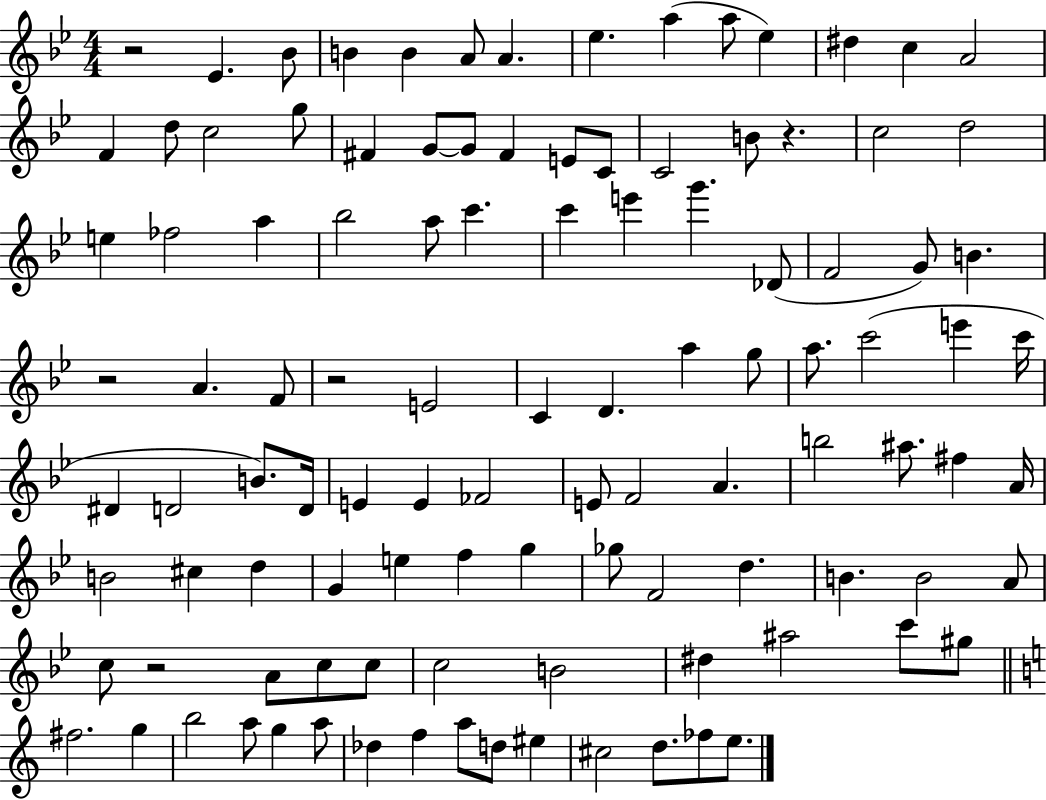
{
  \clef treble
  \numericTimeSignature
  \time 4/4
  \key bes \major
  r2 ees'4. bes'8 | b'4 b'4 a'8 a'4. | ees''4. a''4( a''8 ees''4) | dis''4 c''4 a'2 | \break f'4 d''8 c''2 g''8 | fis'4 g'8~ g'8 fis'4 e'8 c'8 | c'2 b'8 r4. | c''2 d''2 | \break e''4 fes''2 a''4 | bes''2 a''8 c'''4. | c'''4 e'''4 g'''4. des'8( | f'2 g'8) b'4. | \break r2 a'4. f'8 | r2 e'2 | c'4 d'4. a''4 g''8 | a''8. c'''2( e'''4 c'''16 | \break dis'4 d'2 b'8.) d'16 | e'4 e'4 fes'2 | e'8 f'2 a'4. | b''2 ais''8. fis''4 a'16 | \break b'2 cis''4 d''4 | g'4 e''4 f''4 g''4 | ges''8 f'2 d''4. | b'4. b'2 a'8 | \break c''8 r2 a'8 c''8 c''8 | c''2 b'2 | dis''4 ais''2 c'''8 gis''8 | \bar "||" \break \key a \minor fis''2. g''4 | b''2 a''8 g''4 a''8 | des''4 f''4 a''8 d''8 eis''4 | cis''2 d''8. fes''8 e''8. | \break \bar "|."
}